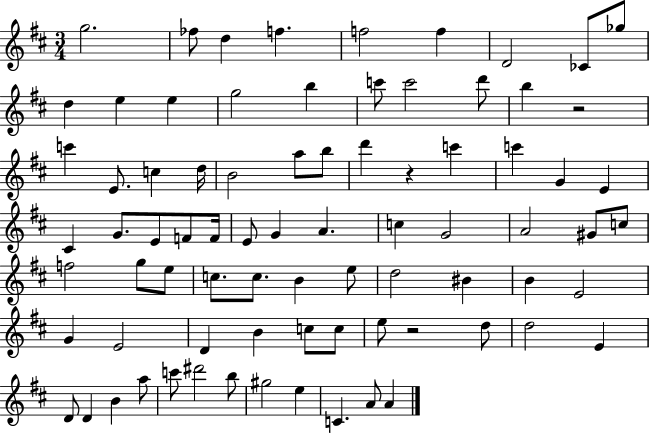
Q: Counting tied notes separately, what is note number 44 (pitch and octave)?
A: F5